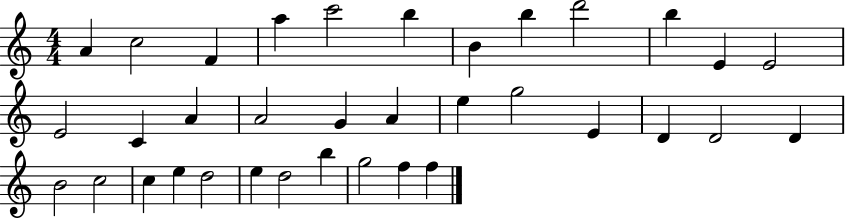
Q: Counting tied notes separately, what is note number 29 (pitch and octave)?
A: D5